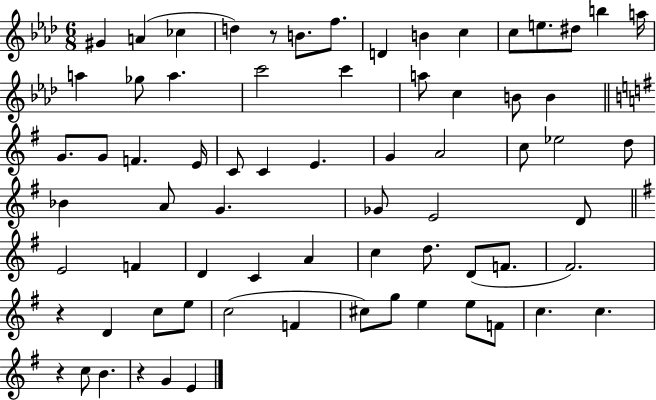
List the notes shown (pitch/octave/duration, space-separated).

G#4/q A4/q Cb5/q D5/q R/e B4/e. F5/e. D4/q B4/q C5/q C5/e E5/e. D#5/e B5/q A5/s A5/q Gb5/e A5/q. C6/h C6/q A5/e C5/q B4/e B4/q G4/e. G4/e F4/q. E4/s C4/e C4/q E4/q. G4/q A4/h C5/e Eb5/h D5/e Bb4/q A4/e G4/q. Gb4/e E4/h D4/e E4/h F4/q D4/q C4/q A4/q C5/q D5/e. D4/e F4/e. F#4/h. R/q D4/q C5/e E5/e C5/h F4/q C#5/e G5/e E5/q E5/e F4/e C5/q. C5/q. R/q C5/e B4/q. R/q G4/q E4/q